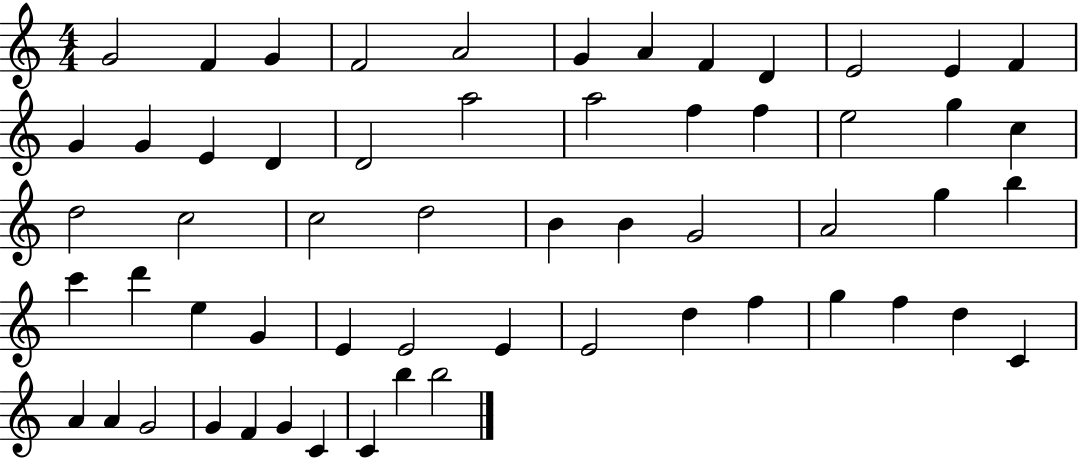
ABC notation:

X:1
T:
M:4/4
L:1/8
K:C
G4 F2 G2 | F4 A4 | G2 A2 F2 D2 | E4 E2 F2 |
G2 G2 E2 D2 | D4 a4 | a4 f2 f2 | e4 g2 c2 |
d4 c4 | c4 d4 | B2 B2 G4 | A4 g2 b2 |
c'2 d'2 e2 G2 | E2 E4 E2 | E4 d2 f2 | g2 f2 d2 C2 |
A2 A2 G4 | G2 F2 G2 C2 | C2 b2 b4 |]